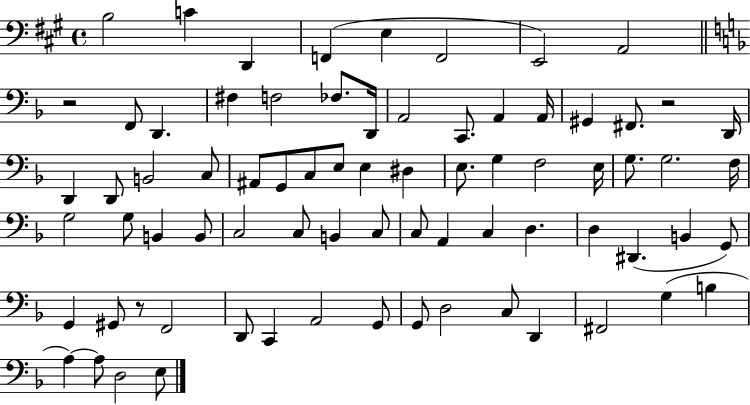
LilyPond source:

{
  \clef bass
  \time 4/4
  \defaultTimeSignature
  \key a \major
  b2 c'4 d,4 | f,4( e4 f,2 | e,2) a,2 | \bar "||" \break \key f \major r2 f,8 d,4. | fis4 f2 fes8. d,16 | a,2 c,8. a,4 a,16 | gis,4 fis,8. r2 d,16 | \break d,4 d,8 b,2 c8 | ais,8 g,8 c8 e8 e4 dis4 | e8. g4 f2 e16 | g8. g2. f16 | \break g2 g8 b,4 b,8 | c2 c8 b,4 c8 | c8 a,4 c4 d4. | d4 dis,4.( b,4 g,8) | \break g,4 gis,8 r8 f,2 | d,8 c,4 a,2 g,8 | g,8 d2 c8 d,4 | fis,2 g4( b4 | \break a4~) a8 d2 e8 | \bar "|."
}